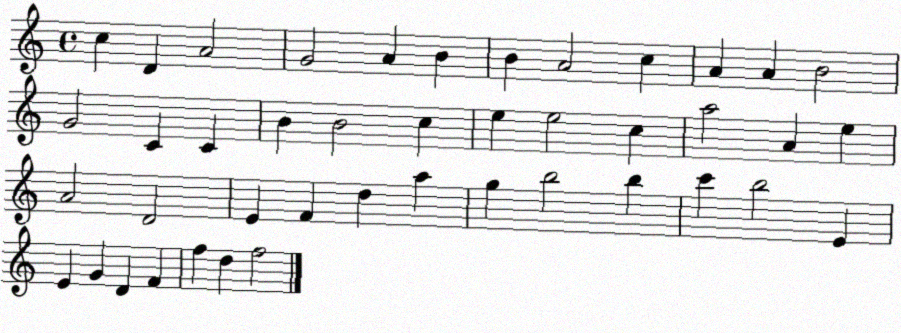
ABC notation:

X:1
T:
M:C
L:1/8
K:C
c2 D2 A4 | G4 A2 B2 | B2 A4 c2 | A2 A2 B4 |
G4 C2 C2 | B2 B4 c2 | e2 e4 c2 | a4 A2 e2 |
A4 D4 | E2 F2 d2 a2 | g2 b4 b2 | c'2 b4 E2 |
E2 G2 D2 F2 | f2 d2 f4 |]